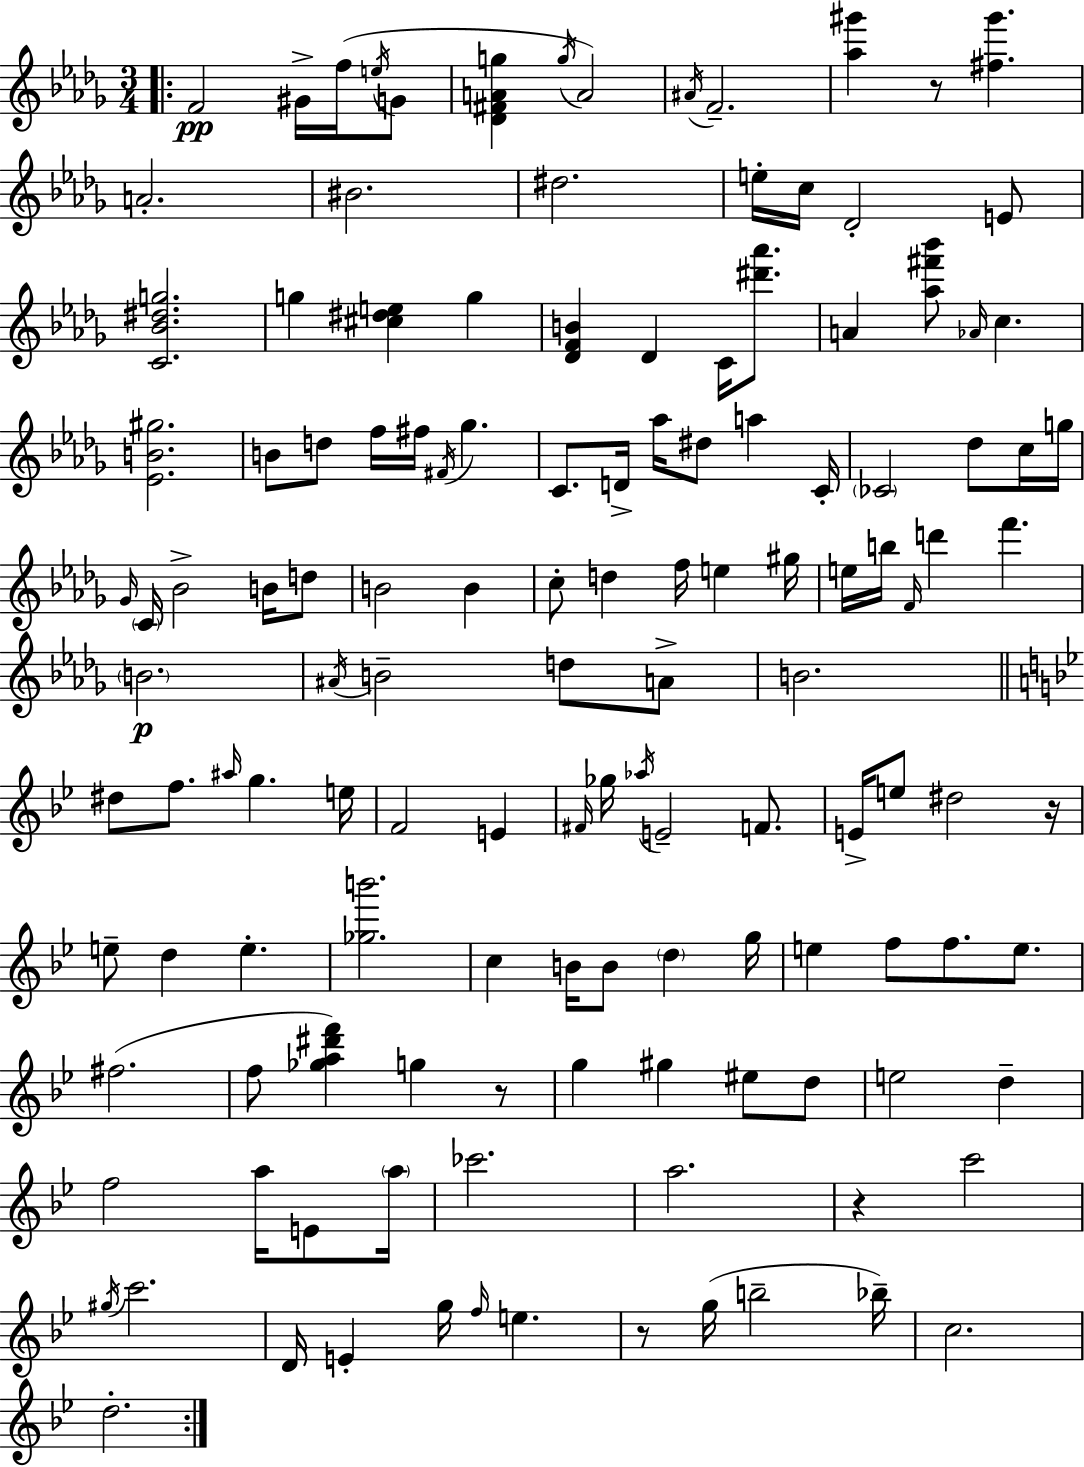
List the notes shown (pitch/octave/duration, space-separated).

F4/h G#4/s F5/s {E5/s} G4/e [Db4,F#4,A4,G5]/q {G5/s} A4/h {A#4/s} F4/h. [Ab5,G#6]/q R/e [F#5,G#6]/q. A4/h. B#4/h. D#5/h. E5/s C5/s Db4/h E4/e [C4,Bb4,D#5,G5]/h. G5/q [C#5,D#5,E5]/q G5/q [Db4,F4,B4]/q Db4/q C4/s [D#6,Ab6]/e. A4/q [Ab5,F#6,Bb6]/e {Ab4/s} C5/q. [Eb4,B4,G#5]/h. B4/e D5/e F5/s F#5/s {F#4/s} Gb5/q. C4/e. D4/s Ab5/s D#5/e A5/q C4/s Cb4/h Db5/e C5/s G5/s {Gb4/s} C4/s Bb4/h B4/s D5/e B4/h B4/q C5/e D5/q F5/s E5/q G#5/s E5/s B5/s {F4/s} D6/q F6/q. B4/h. {A#4/s} B4/h D5/e A4/e B4/h. D#5/e F5/e. {A#5/s} G5/q. E5/s F4/h E4/q {F#4/s} Gb5/s {Ab5/s} E4/h F4/e. E4/s E5/e D#5/h R/s E5/e D5/q E5/q. [Gb5,B6]/h. C5/q B4/s B4/e D5/q G5/s E5/q F5/e F5/e. E5/e. F#5/h. F5/e [Gb5,A5,D#6,F6]/q G5/q R/e G5/q G#5/q E#5/e D5/e E5/h D5/q F5/h A5/s E4/e A5/s Cb6/h. A5/h. R/q C6/h {G#5/s} C6/h. D4/s E4/q G5/s {F5/s} E5/q. R/e G5/s B5/h Bb5/s C5/h. D5/h.